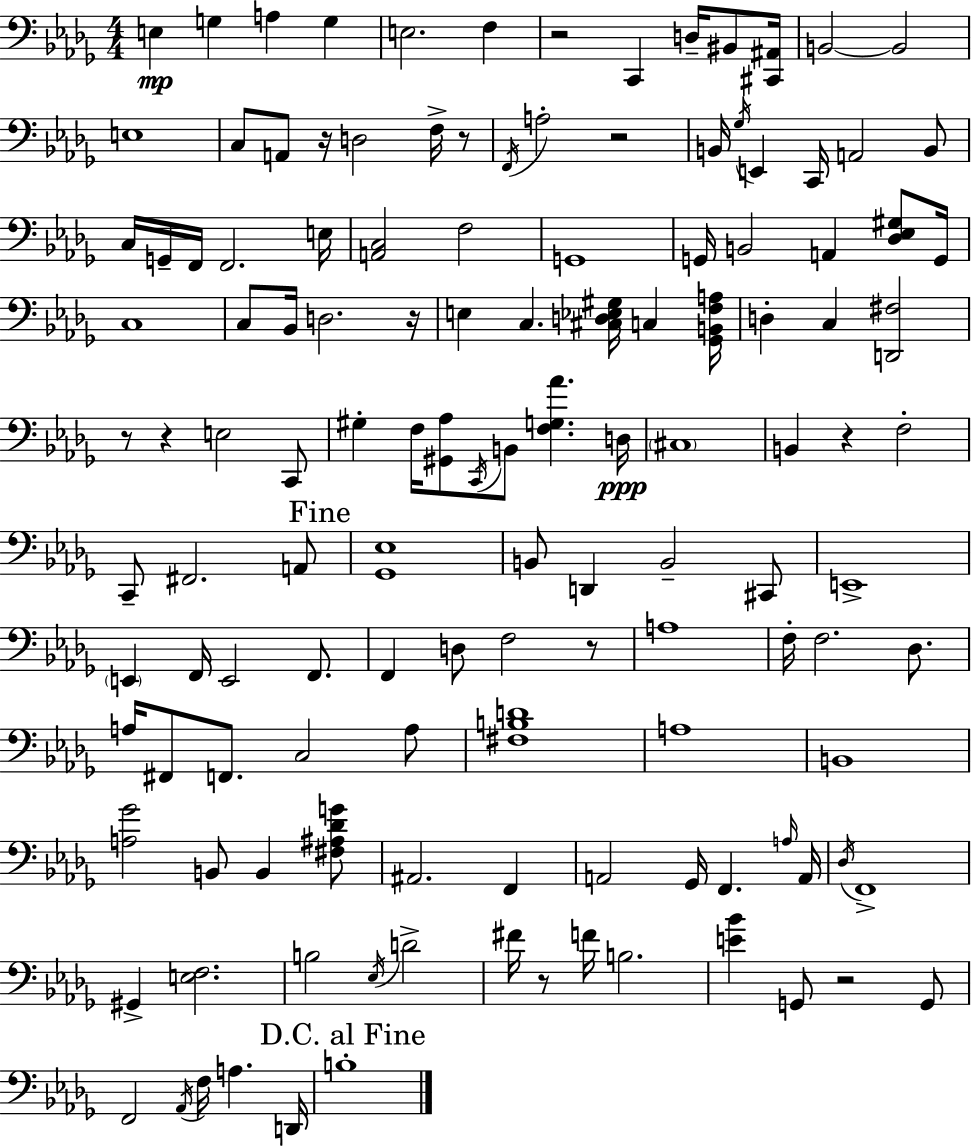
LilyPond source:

{
  \clef bass
  \numericTimeSignature
  \time 4/4
  \key bes \minor
  e4\mp g4 a4 g4 | e2. f4 | r2 c,4 d16-- bis,8 <cis, ais,>16 | b,2~ b,2 | \break e1 | c8 a,8 r16 d2 f16-> r8 | \acciaccatura { f,16 } a2-. r2 | b,16 \acciaccatura { ges16 } e,4 c,16 a,2 b,8 | \break c16 g,16-- f,16 f,2. e16 | <a, c>2 f2 | g,1 | g,16 b,2 a,4 <des ees gis>8 g,16 | \break c1 | c8 bes,16 d2. r16 | e4 c4. <cis d ees gis>16 c4 <ges, b, f a>16 | d4-. c4 <d, fis>2 | \break r8 r4 e2 c,8 | gis4-. f16 <gis, aes>8 \acciaccatura { c,16 } b,8 <f g aes'>4. d16\ppp | \parenthesize cis1 | b,4 r4 f2-. | \break c,8-- fis,2. a,8 | \once \override Score.RehearsalMark.break-visibility = #begin-of-line-invisible \once \override Score.RehearsalMark.self-alignment-X = #RIGHT \mark "Fine" <ges, ees>1 | b,8 d,4 b,2-- cis,8 | e,1-> | \break \parenthesize e,4 f,16 e,2 f,8. | f,4 d8 f2 r8 | a1 | f16-. f2. des8. | \break a16 fis,8 f,8. c2 a8 | <fis b d'>1 | a1 | b,1 | \break <a ges'>2 b,8 b,4 <fis ais des' g'>8 | ais,2. f,4 | a,2 ges,16 f,4. \grace { a16 } a,16 | \acciaccatura { des16 } f,1-> | \break gis,4-> <e f>2. | b2 \acciaccatura { ees16 } d'2-> | fis'16 r8 f'16 b2. | <e' bes'>4 g,8 r2 g,8 | \break f,2 \acciaccatura { aes,16 } f16 a4. d,16 | b1-. | \once \override Score.RehearsalMark.break-visibility = #begin-of-line-invisible \once \override Score.RehearsalMark.self-alignment-X = #RIGHT \mark "D.C. al Fine" \bar "|."
}